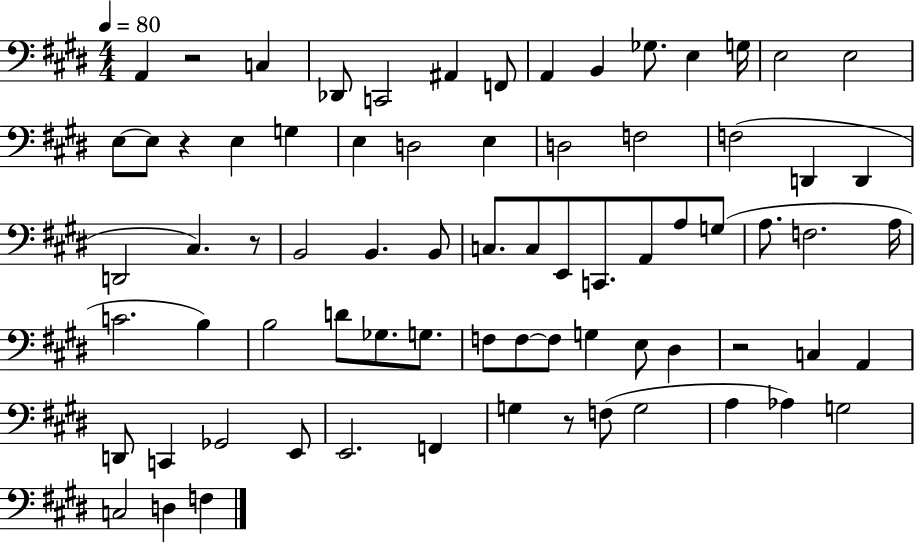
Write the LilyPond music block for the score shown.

{
  \clef bass
  \numericTimeSignature
  \time 4/4
  \key e \major
  \tempo 4 = 80
  a,4 r2 c4 | des,8 c,2 ais,4 f,8 | a,4 b,4 ges8. e4 g16 | e2 e2 | \break e8~ e8 r4 e4 g4 | e4 d2 e4 | d2 f2 | f2( d,4 d,4 | \break d,2 cis4.) r8 | b,2 b,4. b,8 | c8. c8 e,8 c,8. a,8 a8 g8( | a8. f2. a16 | \break c'2. b4) | b2 d'8 ges8. g8. | f8 f8~ f8 g4 e8 dis4 | r2 c4 a,4 | \break d,8 c,4 ges,2 e,8 | e,2. f,4 | g4 r8 f8( g2 | a4 aes4) g2 | \break c2 d4 f4 | \bar "|."
}